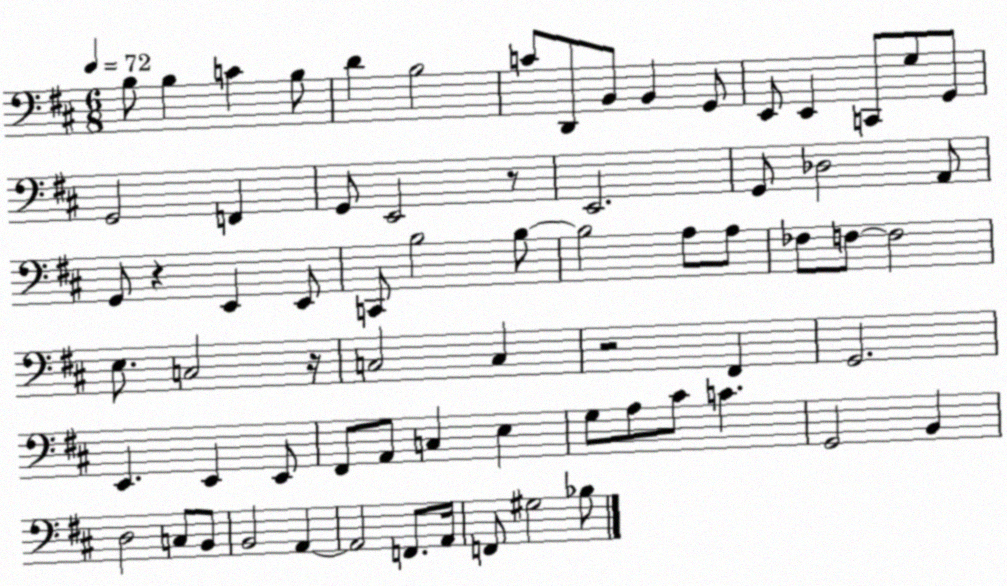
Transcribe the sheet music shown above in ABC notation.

X:1
T:
M:6/8
L:1/8
Q:1/4=72
K:D clef=bass
B, B,2 =C2 B, | D2 B,4 | =C D,, B,, B,,2 G,, | E,, E,,2 =C,, G, G,, |
G,,4 =F,,2 | G,, E,,4 z | E,,6 | G,, _D,4 A,, |
G,, z2 E,,2 E,, | =C,, B,4 B,- | B,4 A, A, | _F, =F,- =F,4 |
E,3/2 =C,4 z/2 | =C,4 =C,2 | z4 F,,2 | G,,6 |
E,,3 E,,2 E,, | F,, A,, =C,2 E,2 | G, A, C =C3 | G,,4 B,,2 |
D,4 =C, B,, | B,,4 A,,2- | A,,4 =F,,3/2 A,,/2 | =F,, ^G,4 _B, |]